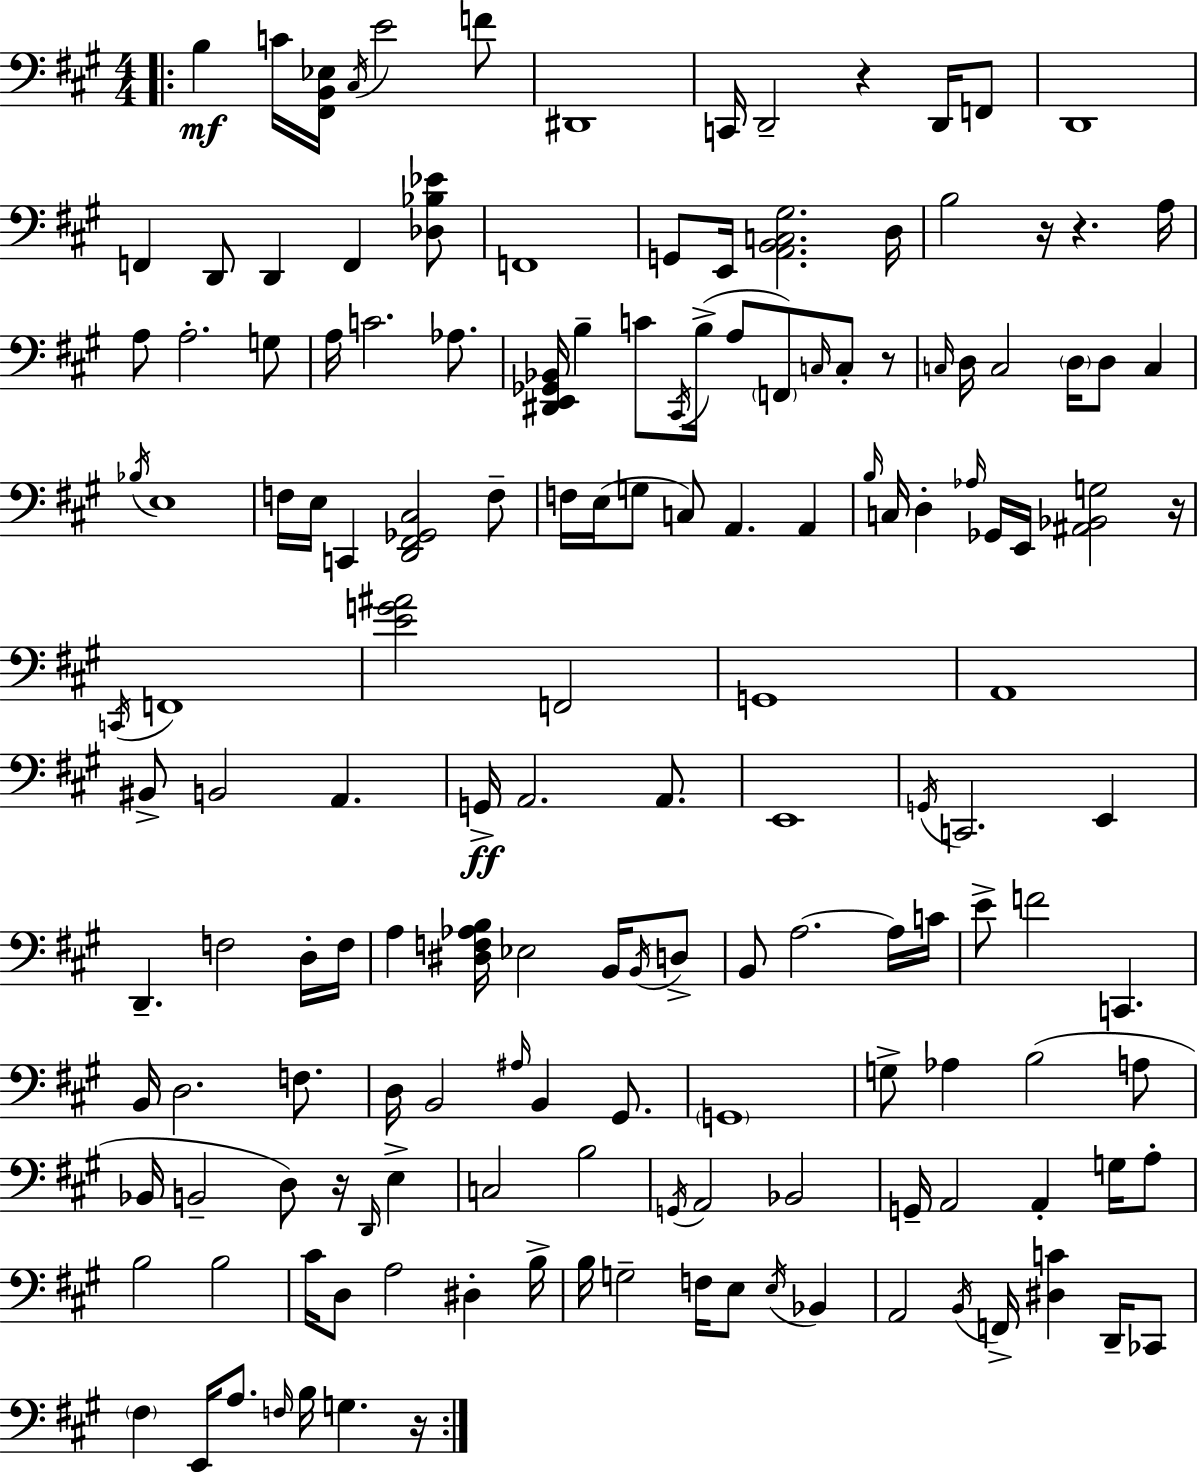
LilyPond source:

{
  \clef bass
  \numericTimeSignature
  \time 4/4
  \key a \major
  \repeat volta 2 { \bar ".|:" b4\mf c'16 <fis, b, ees>16 \acciaccatura { cis16 } e'2 f'8 | dis,1 | c,16 d,2-- r4 d,16 f,8 | d,1 | \break f,4 d,8 d,4 f,4 <des bes ees'>8 | f,1 | g,8 e,16 <a, b, c gis>2. d16 | b2 r16 r4. a16 | \break a8 a2.-. g8 | a16 c'2. aes8. | <dis, e, ges, bes,>16 b4-- c'8 \acciaccatura { cis,16 } b16->( a8 \parenthesize f,8) \grace { c16 } c8-. r8 | \grace { c16 } d16 c2 \parenthesize d16 d8 c4 | \break \acciaccatura { bes16 } e1 | f16 e16 c,4 <d, fis, ges, cis>2 f8-- | f16 e16( g8 c8) a,4. a,4 | \grace { b16 } c16 d4-. \grace { aes16 } ges,16 e,16 <ais, bes, g>2 r16 | \break \acciaccatura { c,16 } f,1 | <e' g' ais'>2 f,2 | g,1 | a,1 | \break bis,8-> b,2 a,4. | g,16->\ff a,2. a,8. | e,1 | \acciaccatura { g,16 } c,2. e,4 | \break d,4.-- f2 d16-. f16 | a4 <dis f aes b>16 ees2 b,16 \acciaccatura { b,16 } d8-> | b,8 a2.~ a16 c'16 | e'8-> f'2 c,4. | \break b,16 d2. f8. | d16 b,2 \grace { ais16 } b,4 gis,8. | \parenthesize g,1 | g8-> aes4 b2( a8 | \break bes,16 b,2-- d8) r16 \grace { d,16 } e4-> | c2 b2 | \acciaccatura { g,16 } a,2 bes,2 | g,16-- a,2 a,4-. g16 a8-. | \break b2 b2 | cis'16 d8 a2 dis4-. b16-> | b16 g2-- f16 e8 \acciaccatura { e16 } bes,4 | a,2 \acciaccatura { b,16 } f,16-> <dis c'>4 d,16-- ces,8 | \break \parenthesize fis4 e,16 a8. \grace { f16 } b16 g4. r16 | }
}